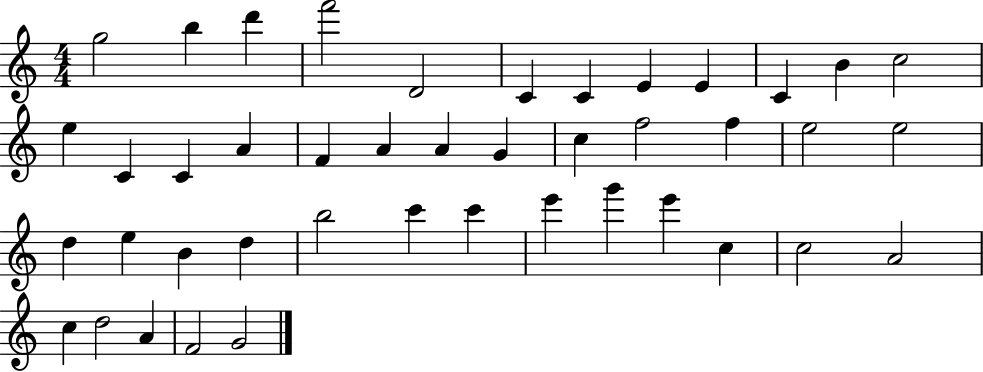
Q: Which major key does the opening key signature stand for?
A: C major